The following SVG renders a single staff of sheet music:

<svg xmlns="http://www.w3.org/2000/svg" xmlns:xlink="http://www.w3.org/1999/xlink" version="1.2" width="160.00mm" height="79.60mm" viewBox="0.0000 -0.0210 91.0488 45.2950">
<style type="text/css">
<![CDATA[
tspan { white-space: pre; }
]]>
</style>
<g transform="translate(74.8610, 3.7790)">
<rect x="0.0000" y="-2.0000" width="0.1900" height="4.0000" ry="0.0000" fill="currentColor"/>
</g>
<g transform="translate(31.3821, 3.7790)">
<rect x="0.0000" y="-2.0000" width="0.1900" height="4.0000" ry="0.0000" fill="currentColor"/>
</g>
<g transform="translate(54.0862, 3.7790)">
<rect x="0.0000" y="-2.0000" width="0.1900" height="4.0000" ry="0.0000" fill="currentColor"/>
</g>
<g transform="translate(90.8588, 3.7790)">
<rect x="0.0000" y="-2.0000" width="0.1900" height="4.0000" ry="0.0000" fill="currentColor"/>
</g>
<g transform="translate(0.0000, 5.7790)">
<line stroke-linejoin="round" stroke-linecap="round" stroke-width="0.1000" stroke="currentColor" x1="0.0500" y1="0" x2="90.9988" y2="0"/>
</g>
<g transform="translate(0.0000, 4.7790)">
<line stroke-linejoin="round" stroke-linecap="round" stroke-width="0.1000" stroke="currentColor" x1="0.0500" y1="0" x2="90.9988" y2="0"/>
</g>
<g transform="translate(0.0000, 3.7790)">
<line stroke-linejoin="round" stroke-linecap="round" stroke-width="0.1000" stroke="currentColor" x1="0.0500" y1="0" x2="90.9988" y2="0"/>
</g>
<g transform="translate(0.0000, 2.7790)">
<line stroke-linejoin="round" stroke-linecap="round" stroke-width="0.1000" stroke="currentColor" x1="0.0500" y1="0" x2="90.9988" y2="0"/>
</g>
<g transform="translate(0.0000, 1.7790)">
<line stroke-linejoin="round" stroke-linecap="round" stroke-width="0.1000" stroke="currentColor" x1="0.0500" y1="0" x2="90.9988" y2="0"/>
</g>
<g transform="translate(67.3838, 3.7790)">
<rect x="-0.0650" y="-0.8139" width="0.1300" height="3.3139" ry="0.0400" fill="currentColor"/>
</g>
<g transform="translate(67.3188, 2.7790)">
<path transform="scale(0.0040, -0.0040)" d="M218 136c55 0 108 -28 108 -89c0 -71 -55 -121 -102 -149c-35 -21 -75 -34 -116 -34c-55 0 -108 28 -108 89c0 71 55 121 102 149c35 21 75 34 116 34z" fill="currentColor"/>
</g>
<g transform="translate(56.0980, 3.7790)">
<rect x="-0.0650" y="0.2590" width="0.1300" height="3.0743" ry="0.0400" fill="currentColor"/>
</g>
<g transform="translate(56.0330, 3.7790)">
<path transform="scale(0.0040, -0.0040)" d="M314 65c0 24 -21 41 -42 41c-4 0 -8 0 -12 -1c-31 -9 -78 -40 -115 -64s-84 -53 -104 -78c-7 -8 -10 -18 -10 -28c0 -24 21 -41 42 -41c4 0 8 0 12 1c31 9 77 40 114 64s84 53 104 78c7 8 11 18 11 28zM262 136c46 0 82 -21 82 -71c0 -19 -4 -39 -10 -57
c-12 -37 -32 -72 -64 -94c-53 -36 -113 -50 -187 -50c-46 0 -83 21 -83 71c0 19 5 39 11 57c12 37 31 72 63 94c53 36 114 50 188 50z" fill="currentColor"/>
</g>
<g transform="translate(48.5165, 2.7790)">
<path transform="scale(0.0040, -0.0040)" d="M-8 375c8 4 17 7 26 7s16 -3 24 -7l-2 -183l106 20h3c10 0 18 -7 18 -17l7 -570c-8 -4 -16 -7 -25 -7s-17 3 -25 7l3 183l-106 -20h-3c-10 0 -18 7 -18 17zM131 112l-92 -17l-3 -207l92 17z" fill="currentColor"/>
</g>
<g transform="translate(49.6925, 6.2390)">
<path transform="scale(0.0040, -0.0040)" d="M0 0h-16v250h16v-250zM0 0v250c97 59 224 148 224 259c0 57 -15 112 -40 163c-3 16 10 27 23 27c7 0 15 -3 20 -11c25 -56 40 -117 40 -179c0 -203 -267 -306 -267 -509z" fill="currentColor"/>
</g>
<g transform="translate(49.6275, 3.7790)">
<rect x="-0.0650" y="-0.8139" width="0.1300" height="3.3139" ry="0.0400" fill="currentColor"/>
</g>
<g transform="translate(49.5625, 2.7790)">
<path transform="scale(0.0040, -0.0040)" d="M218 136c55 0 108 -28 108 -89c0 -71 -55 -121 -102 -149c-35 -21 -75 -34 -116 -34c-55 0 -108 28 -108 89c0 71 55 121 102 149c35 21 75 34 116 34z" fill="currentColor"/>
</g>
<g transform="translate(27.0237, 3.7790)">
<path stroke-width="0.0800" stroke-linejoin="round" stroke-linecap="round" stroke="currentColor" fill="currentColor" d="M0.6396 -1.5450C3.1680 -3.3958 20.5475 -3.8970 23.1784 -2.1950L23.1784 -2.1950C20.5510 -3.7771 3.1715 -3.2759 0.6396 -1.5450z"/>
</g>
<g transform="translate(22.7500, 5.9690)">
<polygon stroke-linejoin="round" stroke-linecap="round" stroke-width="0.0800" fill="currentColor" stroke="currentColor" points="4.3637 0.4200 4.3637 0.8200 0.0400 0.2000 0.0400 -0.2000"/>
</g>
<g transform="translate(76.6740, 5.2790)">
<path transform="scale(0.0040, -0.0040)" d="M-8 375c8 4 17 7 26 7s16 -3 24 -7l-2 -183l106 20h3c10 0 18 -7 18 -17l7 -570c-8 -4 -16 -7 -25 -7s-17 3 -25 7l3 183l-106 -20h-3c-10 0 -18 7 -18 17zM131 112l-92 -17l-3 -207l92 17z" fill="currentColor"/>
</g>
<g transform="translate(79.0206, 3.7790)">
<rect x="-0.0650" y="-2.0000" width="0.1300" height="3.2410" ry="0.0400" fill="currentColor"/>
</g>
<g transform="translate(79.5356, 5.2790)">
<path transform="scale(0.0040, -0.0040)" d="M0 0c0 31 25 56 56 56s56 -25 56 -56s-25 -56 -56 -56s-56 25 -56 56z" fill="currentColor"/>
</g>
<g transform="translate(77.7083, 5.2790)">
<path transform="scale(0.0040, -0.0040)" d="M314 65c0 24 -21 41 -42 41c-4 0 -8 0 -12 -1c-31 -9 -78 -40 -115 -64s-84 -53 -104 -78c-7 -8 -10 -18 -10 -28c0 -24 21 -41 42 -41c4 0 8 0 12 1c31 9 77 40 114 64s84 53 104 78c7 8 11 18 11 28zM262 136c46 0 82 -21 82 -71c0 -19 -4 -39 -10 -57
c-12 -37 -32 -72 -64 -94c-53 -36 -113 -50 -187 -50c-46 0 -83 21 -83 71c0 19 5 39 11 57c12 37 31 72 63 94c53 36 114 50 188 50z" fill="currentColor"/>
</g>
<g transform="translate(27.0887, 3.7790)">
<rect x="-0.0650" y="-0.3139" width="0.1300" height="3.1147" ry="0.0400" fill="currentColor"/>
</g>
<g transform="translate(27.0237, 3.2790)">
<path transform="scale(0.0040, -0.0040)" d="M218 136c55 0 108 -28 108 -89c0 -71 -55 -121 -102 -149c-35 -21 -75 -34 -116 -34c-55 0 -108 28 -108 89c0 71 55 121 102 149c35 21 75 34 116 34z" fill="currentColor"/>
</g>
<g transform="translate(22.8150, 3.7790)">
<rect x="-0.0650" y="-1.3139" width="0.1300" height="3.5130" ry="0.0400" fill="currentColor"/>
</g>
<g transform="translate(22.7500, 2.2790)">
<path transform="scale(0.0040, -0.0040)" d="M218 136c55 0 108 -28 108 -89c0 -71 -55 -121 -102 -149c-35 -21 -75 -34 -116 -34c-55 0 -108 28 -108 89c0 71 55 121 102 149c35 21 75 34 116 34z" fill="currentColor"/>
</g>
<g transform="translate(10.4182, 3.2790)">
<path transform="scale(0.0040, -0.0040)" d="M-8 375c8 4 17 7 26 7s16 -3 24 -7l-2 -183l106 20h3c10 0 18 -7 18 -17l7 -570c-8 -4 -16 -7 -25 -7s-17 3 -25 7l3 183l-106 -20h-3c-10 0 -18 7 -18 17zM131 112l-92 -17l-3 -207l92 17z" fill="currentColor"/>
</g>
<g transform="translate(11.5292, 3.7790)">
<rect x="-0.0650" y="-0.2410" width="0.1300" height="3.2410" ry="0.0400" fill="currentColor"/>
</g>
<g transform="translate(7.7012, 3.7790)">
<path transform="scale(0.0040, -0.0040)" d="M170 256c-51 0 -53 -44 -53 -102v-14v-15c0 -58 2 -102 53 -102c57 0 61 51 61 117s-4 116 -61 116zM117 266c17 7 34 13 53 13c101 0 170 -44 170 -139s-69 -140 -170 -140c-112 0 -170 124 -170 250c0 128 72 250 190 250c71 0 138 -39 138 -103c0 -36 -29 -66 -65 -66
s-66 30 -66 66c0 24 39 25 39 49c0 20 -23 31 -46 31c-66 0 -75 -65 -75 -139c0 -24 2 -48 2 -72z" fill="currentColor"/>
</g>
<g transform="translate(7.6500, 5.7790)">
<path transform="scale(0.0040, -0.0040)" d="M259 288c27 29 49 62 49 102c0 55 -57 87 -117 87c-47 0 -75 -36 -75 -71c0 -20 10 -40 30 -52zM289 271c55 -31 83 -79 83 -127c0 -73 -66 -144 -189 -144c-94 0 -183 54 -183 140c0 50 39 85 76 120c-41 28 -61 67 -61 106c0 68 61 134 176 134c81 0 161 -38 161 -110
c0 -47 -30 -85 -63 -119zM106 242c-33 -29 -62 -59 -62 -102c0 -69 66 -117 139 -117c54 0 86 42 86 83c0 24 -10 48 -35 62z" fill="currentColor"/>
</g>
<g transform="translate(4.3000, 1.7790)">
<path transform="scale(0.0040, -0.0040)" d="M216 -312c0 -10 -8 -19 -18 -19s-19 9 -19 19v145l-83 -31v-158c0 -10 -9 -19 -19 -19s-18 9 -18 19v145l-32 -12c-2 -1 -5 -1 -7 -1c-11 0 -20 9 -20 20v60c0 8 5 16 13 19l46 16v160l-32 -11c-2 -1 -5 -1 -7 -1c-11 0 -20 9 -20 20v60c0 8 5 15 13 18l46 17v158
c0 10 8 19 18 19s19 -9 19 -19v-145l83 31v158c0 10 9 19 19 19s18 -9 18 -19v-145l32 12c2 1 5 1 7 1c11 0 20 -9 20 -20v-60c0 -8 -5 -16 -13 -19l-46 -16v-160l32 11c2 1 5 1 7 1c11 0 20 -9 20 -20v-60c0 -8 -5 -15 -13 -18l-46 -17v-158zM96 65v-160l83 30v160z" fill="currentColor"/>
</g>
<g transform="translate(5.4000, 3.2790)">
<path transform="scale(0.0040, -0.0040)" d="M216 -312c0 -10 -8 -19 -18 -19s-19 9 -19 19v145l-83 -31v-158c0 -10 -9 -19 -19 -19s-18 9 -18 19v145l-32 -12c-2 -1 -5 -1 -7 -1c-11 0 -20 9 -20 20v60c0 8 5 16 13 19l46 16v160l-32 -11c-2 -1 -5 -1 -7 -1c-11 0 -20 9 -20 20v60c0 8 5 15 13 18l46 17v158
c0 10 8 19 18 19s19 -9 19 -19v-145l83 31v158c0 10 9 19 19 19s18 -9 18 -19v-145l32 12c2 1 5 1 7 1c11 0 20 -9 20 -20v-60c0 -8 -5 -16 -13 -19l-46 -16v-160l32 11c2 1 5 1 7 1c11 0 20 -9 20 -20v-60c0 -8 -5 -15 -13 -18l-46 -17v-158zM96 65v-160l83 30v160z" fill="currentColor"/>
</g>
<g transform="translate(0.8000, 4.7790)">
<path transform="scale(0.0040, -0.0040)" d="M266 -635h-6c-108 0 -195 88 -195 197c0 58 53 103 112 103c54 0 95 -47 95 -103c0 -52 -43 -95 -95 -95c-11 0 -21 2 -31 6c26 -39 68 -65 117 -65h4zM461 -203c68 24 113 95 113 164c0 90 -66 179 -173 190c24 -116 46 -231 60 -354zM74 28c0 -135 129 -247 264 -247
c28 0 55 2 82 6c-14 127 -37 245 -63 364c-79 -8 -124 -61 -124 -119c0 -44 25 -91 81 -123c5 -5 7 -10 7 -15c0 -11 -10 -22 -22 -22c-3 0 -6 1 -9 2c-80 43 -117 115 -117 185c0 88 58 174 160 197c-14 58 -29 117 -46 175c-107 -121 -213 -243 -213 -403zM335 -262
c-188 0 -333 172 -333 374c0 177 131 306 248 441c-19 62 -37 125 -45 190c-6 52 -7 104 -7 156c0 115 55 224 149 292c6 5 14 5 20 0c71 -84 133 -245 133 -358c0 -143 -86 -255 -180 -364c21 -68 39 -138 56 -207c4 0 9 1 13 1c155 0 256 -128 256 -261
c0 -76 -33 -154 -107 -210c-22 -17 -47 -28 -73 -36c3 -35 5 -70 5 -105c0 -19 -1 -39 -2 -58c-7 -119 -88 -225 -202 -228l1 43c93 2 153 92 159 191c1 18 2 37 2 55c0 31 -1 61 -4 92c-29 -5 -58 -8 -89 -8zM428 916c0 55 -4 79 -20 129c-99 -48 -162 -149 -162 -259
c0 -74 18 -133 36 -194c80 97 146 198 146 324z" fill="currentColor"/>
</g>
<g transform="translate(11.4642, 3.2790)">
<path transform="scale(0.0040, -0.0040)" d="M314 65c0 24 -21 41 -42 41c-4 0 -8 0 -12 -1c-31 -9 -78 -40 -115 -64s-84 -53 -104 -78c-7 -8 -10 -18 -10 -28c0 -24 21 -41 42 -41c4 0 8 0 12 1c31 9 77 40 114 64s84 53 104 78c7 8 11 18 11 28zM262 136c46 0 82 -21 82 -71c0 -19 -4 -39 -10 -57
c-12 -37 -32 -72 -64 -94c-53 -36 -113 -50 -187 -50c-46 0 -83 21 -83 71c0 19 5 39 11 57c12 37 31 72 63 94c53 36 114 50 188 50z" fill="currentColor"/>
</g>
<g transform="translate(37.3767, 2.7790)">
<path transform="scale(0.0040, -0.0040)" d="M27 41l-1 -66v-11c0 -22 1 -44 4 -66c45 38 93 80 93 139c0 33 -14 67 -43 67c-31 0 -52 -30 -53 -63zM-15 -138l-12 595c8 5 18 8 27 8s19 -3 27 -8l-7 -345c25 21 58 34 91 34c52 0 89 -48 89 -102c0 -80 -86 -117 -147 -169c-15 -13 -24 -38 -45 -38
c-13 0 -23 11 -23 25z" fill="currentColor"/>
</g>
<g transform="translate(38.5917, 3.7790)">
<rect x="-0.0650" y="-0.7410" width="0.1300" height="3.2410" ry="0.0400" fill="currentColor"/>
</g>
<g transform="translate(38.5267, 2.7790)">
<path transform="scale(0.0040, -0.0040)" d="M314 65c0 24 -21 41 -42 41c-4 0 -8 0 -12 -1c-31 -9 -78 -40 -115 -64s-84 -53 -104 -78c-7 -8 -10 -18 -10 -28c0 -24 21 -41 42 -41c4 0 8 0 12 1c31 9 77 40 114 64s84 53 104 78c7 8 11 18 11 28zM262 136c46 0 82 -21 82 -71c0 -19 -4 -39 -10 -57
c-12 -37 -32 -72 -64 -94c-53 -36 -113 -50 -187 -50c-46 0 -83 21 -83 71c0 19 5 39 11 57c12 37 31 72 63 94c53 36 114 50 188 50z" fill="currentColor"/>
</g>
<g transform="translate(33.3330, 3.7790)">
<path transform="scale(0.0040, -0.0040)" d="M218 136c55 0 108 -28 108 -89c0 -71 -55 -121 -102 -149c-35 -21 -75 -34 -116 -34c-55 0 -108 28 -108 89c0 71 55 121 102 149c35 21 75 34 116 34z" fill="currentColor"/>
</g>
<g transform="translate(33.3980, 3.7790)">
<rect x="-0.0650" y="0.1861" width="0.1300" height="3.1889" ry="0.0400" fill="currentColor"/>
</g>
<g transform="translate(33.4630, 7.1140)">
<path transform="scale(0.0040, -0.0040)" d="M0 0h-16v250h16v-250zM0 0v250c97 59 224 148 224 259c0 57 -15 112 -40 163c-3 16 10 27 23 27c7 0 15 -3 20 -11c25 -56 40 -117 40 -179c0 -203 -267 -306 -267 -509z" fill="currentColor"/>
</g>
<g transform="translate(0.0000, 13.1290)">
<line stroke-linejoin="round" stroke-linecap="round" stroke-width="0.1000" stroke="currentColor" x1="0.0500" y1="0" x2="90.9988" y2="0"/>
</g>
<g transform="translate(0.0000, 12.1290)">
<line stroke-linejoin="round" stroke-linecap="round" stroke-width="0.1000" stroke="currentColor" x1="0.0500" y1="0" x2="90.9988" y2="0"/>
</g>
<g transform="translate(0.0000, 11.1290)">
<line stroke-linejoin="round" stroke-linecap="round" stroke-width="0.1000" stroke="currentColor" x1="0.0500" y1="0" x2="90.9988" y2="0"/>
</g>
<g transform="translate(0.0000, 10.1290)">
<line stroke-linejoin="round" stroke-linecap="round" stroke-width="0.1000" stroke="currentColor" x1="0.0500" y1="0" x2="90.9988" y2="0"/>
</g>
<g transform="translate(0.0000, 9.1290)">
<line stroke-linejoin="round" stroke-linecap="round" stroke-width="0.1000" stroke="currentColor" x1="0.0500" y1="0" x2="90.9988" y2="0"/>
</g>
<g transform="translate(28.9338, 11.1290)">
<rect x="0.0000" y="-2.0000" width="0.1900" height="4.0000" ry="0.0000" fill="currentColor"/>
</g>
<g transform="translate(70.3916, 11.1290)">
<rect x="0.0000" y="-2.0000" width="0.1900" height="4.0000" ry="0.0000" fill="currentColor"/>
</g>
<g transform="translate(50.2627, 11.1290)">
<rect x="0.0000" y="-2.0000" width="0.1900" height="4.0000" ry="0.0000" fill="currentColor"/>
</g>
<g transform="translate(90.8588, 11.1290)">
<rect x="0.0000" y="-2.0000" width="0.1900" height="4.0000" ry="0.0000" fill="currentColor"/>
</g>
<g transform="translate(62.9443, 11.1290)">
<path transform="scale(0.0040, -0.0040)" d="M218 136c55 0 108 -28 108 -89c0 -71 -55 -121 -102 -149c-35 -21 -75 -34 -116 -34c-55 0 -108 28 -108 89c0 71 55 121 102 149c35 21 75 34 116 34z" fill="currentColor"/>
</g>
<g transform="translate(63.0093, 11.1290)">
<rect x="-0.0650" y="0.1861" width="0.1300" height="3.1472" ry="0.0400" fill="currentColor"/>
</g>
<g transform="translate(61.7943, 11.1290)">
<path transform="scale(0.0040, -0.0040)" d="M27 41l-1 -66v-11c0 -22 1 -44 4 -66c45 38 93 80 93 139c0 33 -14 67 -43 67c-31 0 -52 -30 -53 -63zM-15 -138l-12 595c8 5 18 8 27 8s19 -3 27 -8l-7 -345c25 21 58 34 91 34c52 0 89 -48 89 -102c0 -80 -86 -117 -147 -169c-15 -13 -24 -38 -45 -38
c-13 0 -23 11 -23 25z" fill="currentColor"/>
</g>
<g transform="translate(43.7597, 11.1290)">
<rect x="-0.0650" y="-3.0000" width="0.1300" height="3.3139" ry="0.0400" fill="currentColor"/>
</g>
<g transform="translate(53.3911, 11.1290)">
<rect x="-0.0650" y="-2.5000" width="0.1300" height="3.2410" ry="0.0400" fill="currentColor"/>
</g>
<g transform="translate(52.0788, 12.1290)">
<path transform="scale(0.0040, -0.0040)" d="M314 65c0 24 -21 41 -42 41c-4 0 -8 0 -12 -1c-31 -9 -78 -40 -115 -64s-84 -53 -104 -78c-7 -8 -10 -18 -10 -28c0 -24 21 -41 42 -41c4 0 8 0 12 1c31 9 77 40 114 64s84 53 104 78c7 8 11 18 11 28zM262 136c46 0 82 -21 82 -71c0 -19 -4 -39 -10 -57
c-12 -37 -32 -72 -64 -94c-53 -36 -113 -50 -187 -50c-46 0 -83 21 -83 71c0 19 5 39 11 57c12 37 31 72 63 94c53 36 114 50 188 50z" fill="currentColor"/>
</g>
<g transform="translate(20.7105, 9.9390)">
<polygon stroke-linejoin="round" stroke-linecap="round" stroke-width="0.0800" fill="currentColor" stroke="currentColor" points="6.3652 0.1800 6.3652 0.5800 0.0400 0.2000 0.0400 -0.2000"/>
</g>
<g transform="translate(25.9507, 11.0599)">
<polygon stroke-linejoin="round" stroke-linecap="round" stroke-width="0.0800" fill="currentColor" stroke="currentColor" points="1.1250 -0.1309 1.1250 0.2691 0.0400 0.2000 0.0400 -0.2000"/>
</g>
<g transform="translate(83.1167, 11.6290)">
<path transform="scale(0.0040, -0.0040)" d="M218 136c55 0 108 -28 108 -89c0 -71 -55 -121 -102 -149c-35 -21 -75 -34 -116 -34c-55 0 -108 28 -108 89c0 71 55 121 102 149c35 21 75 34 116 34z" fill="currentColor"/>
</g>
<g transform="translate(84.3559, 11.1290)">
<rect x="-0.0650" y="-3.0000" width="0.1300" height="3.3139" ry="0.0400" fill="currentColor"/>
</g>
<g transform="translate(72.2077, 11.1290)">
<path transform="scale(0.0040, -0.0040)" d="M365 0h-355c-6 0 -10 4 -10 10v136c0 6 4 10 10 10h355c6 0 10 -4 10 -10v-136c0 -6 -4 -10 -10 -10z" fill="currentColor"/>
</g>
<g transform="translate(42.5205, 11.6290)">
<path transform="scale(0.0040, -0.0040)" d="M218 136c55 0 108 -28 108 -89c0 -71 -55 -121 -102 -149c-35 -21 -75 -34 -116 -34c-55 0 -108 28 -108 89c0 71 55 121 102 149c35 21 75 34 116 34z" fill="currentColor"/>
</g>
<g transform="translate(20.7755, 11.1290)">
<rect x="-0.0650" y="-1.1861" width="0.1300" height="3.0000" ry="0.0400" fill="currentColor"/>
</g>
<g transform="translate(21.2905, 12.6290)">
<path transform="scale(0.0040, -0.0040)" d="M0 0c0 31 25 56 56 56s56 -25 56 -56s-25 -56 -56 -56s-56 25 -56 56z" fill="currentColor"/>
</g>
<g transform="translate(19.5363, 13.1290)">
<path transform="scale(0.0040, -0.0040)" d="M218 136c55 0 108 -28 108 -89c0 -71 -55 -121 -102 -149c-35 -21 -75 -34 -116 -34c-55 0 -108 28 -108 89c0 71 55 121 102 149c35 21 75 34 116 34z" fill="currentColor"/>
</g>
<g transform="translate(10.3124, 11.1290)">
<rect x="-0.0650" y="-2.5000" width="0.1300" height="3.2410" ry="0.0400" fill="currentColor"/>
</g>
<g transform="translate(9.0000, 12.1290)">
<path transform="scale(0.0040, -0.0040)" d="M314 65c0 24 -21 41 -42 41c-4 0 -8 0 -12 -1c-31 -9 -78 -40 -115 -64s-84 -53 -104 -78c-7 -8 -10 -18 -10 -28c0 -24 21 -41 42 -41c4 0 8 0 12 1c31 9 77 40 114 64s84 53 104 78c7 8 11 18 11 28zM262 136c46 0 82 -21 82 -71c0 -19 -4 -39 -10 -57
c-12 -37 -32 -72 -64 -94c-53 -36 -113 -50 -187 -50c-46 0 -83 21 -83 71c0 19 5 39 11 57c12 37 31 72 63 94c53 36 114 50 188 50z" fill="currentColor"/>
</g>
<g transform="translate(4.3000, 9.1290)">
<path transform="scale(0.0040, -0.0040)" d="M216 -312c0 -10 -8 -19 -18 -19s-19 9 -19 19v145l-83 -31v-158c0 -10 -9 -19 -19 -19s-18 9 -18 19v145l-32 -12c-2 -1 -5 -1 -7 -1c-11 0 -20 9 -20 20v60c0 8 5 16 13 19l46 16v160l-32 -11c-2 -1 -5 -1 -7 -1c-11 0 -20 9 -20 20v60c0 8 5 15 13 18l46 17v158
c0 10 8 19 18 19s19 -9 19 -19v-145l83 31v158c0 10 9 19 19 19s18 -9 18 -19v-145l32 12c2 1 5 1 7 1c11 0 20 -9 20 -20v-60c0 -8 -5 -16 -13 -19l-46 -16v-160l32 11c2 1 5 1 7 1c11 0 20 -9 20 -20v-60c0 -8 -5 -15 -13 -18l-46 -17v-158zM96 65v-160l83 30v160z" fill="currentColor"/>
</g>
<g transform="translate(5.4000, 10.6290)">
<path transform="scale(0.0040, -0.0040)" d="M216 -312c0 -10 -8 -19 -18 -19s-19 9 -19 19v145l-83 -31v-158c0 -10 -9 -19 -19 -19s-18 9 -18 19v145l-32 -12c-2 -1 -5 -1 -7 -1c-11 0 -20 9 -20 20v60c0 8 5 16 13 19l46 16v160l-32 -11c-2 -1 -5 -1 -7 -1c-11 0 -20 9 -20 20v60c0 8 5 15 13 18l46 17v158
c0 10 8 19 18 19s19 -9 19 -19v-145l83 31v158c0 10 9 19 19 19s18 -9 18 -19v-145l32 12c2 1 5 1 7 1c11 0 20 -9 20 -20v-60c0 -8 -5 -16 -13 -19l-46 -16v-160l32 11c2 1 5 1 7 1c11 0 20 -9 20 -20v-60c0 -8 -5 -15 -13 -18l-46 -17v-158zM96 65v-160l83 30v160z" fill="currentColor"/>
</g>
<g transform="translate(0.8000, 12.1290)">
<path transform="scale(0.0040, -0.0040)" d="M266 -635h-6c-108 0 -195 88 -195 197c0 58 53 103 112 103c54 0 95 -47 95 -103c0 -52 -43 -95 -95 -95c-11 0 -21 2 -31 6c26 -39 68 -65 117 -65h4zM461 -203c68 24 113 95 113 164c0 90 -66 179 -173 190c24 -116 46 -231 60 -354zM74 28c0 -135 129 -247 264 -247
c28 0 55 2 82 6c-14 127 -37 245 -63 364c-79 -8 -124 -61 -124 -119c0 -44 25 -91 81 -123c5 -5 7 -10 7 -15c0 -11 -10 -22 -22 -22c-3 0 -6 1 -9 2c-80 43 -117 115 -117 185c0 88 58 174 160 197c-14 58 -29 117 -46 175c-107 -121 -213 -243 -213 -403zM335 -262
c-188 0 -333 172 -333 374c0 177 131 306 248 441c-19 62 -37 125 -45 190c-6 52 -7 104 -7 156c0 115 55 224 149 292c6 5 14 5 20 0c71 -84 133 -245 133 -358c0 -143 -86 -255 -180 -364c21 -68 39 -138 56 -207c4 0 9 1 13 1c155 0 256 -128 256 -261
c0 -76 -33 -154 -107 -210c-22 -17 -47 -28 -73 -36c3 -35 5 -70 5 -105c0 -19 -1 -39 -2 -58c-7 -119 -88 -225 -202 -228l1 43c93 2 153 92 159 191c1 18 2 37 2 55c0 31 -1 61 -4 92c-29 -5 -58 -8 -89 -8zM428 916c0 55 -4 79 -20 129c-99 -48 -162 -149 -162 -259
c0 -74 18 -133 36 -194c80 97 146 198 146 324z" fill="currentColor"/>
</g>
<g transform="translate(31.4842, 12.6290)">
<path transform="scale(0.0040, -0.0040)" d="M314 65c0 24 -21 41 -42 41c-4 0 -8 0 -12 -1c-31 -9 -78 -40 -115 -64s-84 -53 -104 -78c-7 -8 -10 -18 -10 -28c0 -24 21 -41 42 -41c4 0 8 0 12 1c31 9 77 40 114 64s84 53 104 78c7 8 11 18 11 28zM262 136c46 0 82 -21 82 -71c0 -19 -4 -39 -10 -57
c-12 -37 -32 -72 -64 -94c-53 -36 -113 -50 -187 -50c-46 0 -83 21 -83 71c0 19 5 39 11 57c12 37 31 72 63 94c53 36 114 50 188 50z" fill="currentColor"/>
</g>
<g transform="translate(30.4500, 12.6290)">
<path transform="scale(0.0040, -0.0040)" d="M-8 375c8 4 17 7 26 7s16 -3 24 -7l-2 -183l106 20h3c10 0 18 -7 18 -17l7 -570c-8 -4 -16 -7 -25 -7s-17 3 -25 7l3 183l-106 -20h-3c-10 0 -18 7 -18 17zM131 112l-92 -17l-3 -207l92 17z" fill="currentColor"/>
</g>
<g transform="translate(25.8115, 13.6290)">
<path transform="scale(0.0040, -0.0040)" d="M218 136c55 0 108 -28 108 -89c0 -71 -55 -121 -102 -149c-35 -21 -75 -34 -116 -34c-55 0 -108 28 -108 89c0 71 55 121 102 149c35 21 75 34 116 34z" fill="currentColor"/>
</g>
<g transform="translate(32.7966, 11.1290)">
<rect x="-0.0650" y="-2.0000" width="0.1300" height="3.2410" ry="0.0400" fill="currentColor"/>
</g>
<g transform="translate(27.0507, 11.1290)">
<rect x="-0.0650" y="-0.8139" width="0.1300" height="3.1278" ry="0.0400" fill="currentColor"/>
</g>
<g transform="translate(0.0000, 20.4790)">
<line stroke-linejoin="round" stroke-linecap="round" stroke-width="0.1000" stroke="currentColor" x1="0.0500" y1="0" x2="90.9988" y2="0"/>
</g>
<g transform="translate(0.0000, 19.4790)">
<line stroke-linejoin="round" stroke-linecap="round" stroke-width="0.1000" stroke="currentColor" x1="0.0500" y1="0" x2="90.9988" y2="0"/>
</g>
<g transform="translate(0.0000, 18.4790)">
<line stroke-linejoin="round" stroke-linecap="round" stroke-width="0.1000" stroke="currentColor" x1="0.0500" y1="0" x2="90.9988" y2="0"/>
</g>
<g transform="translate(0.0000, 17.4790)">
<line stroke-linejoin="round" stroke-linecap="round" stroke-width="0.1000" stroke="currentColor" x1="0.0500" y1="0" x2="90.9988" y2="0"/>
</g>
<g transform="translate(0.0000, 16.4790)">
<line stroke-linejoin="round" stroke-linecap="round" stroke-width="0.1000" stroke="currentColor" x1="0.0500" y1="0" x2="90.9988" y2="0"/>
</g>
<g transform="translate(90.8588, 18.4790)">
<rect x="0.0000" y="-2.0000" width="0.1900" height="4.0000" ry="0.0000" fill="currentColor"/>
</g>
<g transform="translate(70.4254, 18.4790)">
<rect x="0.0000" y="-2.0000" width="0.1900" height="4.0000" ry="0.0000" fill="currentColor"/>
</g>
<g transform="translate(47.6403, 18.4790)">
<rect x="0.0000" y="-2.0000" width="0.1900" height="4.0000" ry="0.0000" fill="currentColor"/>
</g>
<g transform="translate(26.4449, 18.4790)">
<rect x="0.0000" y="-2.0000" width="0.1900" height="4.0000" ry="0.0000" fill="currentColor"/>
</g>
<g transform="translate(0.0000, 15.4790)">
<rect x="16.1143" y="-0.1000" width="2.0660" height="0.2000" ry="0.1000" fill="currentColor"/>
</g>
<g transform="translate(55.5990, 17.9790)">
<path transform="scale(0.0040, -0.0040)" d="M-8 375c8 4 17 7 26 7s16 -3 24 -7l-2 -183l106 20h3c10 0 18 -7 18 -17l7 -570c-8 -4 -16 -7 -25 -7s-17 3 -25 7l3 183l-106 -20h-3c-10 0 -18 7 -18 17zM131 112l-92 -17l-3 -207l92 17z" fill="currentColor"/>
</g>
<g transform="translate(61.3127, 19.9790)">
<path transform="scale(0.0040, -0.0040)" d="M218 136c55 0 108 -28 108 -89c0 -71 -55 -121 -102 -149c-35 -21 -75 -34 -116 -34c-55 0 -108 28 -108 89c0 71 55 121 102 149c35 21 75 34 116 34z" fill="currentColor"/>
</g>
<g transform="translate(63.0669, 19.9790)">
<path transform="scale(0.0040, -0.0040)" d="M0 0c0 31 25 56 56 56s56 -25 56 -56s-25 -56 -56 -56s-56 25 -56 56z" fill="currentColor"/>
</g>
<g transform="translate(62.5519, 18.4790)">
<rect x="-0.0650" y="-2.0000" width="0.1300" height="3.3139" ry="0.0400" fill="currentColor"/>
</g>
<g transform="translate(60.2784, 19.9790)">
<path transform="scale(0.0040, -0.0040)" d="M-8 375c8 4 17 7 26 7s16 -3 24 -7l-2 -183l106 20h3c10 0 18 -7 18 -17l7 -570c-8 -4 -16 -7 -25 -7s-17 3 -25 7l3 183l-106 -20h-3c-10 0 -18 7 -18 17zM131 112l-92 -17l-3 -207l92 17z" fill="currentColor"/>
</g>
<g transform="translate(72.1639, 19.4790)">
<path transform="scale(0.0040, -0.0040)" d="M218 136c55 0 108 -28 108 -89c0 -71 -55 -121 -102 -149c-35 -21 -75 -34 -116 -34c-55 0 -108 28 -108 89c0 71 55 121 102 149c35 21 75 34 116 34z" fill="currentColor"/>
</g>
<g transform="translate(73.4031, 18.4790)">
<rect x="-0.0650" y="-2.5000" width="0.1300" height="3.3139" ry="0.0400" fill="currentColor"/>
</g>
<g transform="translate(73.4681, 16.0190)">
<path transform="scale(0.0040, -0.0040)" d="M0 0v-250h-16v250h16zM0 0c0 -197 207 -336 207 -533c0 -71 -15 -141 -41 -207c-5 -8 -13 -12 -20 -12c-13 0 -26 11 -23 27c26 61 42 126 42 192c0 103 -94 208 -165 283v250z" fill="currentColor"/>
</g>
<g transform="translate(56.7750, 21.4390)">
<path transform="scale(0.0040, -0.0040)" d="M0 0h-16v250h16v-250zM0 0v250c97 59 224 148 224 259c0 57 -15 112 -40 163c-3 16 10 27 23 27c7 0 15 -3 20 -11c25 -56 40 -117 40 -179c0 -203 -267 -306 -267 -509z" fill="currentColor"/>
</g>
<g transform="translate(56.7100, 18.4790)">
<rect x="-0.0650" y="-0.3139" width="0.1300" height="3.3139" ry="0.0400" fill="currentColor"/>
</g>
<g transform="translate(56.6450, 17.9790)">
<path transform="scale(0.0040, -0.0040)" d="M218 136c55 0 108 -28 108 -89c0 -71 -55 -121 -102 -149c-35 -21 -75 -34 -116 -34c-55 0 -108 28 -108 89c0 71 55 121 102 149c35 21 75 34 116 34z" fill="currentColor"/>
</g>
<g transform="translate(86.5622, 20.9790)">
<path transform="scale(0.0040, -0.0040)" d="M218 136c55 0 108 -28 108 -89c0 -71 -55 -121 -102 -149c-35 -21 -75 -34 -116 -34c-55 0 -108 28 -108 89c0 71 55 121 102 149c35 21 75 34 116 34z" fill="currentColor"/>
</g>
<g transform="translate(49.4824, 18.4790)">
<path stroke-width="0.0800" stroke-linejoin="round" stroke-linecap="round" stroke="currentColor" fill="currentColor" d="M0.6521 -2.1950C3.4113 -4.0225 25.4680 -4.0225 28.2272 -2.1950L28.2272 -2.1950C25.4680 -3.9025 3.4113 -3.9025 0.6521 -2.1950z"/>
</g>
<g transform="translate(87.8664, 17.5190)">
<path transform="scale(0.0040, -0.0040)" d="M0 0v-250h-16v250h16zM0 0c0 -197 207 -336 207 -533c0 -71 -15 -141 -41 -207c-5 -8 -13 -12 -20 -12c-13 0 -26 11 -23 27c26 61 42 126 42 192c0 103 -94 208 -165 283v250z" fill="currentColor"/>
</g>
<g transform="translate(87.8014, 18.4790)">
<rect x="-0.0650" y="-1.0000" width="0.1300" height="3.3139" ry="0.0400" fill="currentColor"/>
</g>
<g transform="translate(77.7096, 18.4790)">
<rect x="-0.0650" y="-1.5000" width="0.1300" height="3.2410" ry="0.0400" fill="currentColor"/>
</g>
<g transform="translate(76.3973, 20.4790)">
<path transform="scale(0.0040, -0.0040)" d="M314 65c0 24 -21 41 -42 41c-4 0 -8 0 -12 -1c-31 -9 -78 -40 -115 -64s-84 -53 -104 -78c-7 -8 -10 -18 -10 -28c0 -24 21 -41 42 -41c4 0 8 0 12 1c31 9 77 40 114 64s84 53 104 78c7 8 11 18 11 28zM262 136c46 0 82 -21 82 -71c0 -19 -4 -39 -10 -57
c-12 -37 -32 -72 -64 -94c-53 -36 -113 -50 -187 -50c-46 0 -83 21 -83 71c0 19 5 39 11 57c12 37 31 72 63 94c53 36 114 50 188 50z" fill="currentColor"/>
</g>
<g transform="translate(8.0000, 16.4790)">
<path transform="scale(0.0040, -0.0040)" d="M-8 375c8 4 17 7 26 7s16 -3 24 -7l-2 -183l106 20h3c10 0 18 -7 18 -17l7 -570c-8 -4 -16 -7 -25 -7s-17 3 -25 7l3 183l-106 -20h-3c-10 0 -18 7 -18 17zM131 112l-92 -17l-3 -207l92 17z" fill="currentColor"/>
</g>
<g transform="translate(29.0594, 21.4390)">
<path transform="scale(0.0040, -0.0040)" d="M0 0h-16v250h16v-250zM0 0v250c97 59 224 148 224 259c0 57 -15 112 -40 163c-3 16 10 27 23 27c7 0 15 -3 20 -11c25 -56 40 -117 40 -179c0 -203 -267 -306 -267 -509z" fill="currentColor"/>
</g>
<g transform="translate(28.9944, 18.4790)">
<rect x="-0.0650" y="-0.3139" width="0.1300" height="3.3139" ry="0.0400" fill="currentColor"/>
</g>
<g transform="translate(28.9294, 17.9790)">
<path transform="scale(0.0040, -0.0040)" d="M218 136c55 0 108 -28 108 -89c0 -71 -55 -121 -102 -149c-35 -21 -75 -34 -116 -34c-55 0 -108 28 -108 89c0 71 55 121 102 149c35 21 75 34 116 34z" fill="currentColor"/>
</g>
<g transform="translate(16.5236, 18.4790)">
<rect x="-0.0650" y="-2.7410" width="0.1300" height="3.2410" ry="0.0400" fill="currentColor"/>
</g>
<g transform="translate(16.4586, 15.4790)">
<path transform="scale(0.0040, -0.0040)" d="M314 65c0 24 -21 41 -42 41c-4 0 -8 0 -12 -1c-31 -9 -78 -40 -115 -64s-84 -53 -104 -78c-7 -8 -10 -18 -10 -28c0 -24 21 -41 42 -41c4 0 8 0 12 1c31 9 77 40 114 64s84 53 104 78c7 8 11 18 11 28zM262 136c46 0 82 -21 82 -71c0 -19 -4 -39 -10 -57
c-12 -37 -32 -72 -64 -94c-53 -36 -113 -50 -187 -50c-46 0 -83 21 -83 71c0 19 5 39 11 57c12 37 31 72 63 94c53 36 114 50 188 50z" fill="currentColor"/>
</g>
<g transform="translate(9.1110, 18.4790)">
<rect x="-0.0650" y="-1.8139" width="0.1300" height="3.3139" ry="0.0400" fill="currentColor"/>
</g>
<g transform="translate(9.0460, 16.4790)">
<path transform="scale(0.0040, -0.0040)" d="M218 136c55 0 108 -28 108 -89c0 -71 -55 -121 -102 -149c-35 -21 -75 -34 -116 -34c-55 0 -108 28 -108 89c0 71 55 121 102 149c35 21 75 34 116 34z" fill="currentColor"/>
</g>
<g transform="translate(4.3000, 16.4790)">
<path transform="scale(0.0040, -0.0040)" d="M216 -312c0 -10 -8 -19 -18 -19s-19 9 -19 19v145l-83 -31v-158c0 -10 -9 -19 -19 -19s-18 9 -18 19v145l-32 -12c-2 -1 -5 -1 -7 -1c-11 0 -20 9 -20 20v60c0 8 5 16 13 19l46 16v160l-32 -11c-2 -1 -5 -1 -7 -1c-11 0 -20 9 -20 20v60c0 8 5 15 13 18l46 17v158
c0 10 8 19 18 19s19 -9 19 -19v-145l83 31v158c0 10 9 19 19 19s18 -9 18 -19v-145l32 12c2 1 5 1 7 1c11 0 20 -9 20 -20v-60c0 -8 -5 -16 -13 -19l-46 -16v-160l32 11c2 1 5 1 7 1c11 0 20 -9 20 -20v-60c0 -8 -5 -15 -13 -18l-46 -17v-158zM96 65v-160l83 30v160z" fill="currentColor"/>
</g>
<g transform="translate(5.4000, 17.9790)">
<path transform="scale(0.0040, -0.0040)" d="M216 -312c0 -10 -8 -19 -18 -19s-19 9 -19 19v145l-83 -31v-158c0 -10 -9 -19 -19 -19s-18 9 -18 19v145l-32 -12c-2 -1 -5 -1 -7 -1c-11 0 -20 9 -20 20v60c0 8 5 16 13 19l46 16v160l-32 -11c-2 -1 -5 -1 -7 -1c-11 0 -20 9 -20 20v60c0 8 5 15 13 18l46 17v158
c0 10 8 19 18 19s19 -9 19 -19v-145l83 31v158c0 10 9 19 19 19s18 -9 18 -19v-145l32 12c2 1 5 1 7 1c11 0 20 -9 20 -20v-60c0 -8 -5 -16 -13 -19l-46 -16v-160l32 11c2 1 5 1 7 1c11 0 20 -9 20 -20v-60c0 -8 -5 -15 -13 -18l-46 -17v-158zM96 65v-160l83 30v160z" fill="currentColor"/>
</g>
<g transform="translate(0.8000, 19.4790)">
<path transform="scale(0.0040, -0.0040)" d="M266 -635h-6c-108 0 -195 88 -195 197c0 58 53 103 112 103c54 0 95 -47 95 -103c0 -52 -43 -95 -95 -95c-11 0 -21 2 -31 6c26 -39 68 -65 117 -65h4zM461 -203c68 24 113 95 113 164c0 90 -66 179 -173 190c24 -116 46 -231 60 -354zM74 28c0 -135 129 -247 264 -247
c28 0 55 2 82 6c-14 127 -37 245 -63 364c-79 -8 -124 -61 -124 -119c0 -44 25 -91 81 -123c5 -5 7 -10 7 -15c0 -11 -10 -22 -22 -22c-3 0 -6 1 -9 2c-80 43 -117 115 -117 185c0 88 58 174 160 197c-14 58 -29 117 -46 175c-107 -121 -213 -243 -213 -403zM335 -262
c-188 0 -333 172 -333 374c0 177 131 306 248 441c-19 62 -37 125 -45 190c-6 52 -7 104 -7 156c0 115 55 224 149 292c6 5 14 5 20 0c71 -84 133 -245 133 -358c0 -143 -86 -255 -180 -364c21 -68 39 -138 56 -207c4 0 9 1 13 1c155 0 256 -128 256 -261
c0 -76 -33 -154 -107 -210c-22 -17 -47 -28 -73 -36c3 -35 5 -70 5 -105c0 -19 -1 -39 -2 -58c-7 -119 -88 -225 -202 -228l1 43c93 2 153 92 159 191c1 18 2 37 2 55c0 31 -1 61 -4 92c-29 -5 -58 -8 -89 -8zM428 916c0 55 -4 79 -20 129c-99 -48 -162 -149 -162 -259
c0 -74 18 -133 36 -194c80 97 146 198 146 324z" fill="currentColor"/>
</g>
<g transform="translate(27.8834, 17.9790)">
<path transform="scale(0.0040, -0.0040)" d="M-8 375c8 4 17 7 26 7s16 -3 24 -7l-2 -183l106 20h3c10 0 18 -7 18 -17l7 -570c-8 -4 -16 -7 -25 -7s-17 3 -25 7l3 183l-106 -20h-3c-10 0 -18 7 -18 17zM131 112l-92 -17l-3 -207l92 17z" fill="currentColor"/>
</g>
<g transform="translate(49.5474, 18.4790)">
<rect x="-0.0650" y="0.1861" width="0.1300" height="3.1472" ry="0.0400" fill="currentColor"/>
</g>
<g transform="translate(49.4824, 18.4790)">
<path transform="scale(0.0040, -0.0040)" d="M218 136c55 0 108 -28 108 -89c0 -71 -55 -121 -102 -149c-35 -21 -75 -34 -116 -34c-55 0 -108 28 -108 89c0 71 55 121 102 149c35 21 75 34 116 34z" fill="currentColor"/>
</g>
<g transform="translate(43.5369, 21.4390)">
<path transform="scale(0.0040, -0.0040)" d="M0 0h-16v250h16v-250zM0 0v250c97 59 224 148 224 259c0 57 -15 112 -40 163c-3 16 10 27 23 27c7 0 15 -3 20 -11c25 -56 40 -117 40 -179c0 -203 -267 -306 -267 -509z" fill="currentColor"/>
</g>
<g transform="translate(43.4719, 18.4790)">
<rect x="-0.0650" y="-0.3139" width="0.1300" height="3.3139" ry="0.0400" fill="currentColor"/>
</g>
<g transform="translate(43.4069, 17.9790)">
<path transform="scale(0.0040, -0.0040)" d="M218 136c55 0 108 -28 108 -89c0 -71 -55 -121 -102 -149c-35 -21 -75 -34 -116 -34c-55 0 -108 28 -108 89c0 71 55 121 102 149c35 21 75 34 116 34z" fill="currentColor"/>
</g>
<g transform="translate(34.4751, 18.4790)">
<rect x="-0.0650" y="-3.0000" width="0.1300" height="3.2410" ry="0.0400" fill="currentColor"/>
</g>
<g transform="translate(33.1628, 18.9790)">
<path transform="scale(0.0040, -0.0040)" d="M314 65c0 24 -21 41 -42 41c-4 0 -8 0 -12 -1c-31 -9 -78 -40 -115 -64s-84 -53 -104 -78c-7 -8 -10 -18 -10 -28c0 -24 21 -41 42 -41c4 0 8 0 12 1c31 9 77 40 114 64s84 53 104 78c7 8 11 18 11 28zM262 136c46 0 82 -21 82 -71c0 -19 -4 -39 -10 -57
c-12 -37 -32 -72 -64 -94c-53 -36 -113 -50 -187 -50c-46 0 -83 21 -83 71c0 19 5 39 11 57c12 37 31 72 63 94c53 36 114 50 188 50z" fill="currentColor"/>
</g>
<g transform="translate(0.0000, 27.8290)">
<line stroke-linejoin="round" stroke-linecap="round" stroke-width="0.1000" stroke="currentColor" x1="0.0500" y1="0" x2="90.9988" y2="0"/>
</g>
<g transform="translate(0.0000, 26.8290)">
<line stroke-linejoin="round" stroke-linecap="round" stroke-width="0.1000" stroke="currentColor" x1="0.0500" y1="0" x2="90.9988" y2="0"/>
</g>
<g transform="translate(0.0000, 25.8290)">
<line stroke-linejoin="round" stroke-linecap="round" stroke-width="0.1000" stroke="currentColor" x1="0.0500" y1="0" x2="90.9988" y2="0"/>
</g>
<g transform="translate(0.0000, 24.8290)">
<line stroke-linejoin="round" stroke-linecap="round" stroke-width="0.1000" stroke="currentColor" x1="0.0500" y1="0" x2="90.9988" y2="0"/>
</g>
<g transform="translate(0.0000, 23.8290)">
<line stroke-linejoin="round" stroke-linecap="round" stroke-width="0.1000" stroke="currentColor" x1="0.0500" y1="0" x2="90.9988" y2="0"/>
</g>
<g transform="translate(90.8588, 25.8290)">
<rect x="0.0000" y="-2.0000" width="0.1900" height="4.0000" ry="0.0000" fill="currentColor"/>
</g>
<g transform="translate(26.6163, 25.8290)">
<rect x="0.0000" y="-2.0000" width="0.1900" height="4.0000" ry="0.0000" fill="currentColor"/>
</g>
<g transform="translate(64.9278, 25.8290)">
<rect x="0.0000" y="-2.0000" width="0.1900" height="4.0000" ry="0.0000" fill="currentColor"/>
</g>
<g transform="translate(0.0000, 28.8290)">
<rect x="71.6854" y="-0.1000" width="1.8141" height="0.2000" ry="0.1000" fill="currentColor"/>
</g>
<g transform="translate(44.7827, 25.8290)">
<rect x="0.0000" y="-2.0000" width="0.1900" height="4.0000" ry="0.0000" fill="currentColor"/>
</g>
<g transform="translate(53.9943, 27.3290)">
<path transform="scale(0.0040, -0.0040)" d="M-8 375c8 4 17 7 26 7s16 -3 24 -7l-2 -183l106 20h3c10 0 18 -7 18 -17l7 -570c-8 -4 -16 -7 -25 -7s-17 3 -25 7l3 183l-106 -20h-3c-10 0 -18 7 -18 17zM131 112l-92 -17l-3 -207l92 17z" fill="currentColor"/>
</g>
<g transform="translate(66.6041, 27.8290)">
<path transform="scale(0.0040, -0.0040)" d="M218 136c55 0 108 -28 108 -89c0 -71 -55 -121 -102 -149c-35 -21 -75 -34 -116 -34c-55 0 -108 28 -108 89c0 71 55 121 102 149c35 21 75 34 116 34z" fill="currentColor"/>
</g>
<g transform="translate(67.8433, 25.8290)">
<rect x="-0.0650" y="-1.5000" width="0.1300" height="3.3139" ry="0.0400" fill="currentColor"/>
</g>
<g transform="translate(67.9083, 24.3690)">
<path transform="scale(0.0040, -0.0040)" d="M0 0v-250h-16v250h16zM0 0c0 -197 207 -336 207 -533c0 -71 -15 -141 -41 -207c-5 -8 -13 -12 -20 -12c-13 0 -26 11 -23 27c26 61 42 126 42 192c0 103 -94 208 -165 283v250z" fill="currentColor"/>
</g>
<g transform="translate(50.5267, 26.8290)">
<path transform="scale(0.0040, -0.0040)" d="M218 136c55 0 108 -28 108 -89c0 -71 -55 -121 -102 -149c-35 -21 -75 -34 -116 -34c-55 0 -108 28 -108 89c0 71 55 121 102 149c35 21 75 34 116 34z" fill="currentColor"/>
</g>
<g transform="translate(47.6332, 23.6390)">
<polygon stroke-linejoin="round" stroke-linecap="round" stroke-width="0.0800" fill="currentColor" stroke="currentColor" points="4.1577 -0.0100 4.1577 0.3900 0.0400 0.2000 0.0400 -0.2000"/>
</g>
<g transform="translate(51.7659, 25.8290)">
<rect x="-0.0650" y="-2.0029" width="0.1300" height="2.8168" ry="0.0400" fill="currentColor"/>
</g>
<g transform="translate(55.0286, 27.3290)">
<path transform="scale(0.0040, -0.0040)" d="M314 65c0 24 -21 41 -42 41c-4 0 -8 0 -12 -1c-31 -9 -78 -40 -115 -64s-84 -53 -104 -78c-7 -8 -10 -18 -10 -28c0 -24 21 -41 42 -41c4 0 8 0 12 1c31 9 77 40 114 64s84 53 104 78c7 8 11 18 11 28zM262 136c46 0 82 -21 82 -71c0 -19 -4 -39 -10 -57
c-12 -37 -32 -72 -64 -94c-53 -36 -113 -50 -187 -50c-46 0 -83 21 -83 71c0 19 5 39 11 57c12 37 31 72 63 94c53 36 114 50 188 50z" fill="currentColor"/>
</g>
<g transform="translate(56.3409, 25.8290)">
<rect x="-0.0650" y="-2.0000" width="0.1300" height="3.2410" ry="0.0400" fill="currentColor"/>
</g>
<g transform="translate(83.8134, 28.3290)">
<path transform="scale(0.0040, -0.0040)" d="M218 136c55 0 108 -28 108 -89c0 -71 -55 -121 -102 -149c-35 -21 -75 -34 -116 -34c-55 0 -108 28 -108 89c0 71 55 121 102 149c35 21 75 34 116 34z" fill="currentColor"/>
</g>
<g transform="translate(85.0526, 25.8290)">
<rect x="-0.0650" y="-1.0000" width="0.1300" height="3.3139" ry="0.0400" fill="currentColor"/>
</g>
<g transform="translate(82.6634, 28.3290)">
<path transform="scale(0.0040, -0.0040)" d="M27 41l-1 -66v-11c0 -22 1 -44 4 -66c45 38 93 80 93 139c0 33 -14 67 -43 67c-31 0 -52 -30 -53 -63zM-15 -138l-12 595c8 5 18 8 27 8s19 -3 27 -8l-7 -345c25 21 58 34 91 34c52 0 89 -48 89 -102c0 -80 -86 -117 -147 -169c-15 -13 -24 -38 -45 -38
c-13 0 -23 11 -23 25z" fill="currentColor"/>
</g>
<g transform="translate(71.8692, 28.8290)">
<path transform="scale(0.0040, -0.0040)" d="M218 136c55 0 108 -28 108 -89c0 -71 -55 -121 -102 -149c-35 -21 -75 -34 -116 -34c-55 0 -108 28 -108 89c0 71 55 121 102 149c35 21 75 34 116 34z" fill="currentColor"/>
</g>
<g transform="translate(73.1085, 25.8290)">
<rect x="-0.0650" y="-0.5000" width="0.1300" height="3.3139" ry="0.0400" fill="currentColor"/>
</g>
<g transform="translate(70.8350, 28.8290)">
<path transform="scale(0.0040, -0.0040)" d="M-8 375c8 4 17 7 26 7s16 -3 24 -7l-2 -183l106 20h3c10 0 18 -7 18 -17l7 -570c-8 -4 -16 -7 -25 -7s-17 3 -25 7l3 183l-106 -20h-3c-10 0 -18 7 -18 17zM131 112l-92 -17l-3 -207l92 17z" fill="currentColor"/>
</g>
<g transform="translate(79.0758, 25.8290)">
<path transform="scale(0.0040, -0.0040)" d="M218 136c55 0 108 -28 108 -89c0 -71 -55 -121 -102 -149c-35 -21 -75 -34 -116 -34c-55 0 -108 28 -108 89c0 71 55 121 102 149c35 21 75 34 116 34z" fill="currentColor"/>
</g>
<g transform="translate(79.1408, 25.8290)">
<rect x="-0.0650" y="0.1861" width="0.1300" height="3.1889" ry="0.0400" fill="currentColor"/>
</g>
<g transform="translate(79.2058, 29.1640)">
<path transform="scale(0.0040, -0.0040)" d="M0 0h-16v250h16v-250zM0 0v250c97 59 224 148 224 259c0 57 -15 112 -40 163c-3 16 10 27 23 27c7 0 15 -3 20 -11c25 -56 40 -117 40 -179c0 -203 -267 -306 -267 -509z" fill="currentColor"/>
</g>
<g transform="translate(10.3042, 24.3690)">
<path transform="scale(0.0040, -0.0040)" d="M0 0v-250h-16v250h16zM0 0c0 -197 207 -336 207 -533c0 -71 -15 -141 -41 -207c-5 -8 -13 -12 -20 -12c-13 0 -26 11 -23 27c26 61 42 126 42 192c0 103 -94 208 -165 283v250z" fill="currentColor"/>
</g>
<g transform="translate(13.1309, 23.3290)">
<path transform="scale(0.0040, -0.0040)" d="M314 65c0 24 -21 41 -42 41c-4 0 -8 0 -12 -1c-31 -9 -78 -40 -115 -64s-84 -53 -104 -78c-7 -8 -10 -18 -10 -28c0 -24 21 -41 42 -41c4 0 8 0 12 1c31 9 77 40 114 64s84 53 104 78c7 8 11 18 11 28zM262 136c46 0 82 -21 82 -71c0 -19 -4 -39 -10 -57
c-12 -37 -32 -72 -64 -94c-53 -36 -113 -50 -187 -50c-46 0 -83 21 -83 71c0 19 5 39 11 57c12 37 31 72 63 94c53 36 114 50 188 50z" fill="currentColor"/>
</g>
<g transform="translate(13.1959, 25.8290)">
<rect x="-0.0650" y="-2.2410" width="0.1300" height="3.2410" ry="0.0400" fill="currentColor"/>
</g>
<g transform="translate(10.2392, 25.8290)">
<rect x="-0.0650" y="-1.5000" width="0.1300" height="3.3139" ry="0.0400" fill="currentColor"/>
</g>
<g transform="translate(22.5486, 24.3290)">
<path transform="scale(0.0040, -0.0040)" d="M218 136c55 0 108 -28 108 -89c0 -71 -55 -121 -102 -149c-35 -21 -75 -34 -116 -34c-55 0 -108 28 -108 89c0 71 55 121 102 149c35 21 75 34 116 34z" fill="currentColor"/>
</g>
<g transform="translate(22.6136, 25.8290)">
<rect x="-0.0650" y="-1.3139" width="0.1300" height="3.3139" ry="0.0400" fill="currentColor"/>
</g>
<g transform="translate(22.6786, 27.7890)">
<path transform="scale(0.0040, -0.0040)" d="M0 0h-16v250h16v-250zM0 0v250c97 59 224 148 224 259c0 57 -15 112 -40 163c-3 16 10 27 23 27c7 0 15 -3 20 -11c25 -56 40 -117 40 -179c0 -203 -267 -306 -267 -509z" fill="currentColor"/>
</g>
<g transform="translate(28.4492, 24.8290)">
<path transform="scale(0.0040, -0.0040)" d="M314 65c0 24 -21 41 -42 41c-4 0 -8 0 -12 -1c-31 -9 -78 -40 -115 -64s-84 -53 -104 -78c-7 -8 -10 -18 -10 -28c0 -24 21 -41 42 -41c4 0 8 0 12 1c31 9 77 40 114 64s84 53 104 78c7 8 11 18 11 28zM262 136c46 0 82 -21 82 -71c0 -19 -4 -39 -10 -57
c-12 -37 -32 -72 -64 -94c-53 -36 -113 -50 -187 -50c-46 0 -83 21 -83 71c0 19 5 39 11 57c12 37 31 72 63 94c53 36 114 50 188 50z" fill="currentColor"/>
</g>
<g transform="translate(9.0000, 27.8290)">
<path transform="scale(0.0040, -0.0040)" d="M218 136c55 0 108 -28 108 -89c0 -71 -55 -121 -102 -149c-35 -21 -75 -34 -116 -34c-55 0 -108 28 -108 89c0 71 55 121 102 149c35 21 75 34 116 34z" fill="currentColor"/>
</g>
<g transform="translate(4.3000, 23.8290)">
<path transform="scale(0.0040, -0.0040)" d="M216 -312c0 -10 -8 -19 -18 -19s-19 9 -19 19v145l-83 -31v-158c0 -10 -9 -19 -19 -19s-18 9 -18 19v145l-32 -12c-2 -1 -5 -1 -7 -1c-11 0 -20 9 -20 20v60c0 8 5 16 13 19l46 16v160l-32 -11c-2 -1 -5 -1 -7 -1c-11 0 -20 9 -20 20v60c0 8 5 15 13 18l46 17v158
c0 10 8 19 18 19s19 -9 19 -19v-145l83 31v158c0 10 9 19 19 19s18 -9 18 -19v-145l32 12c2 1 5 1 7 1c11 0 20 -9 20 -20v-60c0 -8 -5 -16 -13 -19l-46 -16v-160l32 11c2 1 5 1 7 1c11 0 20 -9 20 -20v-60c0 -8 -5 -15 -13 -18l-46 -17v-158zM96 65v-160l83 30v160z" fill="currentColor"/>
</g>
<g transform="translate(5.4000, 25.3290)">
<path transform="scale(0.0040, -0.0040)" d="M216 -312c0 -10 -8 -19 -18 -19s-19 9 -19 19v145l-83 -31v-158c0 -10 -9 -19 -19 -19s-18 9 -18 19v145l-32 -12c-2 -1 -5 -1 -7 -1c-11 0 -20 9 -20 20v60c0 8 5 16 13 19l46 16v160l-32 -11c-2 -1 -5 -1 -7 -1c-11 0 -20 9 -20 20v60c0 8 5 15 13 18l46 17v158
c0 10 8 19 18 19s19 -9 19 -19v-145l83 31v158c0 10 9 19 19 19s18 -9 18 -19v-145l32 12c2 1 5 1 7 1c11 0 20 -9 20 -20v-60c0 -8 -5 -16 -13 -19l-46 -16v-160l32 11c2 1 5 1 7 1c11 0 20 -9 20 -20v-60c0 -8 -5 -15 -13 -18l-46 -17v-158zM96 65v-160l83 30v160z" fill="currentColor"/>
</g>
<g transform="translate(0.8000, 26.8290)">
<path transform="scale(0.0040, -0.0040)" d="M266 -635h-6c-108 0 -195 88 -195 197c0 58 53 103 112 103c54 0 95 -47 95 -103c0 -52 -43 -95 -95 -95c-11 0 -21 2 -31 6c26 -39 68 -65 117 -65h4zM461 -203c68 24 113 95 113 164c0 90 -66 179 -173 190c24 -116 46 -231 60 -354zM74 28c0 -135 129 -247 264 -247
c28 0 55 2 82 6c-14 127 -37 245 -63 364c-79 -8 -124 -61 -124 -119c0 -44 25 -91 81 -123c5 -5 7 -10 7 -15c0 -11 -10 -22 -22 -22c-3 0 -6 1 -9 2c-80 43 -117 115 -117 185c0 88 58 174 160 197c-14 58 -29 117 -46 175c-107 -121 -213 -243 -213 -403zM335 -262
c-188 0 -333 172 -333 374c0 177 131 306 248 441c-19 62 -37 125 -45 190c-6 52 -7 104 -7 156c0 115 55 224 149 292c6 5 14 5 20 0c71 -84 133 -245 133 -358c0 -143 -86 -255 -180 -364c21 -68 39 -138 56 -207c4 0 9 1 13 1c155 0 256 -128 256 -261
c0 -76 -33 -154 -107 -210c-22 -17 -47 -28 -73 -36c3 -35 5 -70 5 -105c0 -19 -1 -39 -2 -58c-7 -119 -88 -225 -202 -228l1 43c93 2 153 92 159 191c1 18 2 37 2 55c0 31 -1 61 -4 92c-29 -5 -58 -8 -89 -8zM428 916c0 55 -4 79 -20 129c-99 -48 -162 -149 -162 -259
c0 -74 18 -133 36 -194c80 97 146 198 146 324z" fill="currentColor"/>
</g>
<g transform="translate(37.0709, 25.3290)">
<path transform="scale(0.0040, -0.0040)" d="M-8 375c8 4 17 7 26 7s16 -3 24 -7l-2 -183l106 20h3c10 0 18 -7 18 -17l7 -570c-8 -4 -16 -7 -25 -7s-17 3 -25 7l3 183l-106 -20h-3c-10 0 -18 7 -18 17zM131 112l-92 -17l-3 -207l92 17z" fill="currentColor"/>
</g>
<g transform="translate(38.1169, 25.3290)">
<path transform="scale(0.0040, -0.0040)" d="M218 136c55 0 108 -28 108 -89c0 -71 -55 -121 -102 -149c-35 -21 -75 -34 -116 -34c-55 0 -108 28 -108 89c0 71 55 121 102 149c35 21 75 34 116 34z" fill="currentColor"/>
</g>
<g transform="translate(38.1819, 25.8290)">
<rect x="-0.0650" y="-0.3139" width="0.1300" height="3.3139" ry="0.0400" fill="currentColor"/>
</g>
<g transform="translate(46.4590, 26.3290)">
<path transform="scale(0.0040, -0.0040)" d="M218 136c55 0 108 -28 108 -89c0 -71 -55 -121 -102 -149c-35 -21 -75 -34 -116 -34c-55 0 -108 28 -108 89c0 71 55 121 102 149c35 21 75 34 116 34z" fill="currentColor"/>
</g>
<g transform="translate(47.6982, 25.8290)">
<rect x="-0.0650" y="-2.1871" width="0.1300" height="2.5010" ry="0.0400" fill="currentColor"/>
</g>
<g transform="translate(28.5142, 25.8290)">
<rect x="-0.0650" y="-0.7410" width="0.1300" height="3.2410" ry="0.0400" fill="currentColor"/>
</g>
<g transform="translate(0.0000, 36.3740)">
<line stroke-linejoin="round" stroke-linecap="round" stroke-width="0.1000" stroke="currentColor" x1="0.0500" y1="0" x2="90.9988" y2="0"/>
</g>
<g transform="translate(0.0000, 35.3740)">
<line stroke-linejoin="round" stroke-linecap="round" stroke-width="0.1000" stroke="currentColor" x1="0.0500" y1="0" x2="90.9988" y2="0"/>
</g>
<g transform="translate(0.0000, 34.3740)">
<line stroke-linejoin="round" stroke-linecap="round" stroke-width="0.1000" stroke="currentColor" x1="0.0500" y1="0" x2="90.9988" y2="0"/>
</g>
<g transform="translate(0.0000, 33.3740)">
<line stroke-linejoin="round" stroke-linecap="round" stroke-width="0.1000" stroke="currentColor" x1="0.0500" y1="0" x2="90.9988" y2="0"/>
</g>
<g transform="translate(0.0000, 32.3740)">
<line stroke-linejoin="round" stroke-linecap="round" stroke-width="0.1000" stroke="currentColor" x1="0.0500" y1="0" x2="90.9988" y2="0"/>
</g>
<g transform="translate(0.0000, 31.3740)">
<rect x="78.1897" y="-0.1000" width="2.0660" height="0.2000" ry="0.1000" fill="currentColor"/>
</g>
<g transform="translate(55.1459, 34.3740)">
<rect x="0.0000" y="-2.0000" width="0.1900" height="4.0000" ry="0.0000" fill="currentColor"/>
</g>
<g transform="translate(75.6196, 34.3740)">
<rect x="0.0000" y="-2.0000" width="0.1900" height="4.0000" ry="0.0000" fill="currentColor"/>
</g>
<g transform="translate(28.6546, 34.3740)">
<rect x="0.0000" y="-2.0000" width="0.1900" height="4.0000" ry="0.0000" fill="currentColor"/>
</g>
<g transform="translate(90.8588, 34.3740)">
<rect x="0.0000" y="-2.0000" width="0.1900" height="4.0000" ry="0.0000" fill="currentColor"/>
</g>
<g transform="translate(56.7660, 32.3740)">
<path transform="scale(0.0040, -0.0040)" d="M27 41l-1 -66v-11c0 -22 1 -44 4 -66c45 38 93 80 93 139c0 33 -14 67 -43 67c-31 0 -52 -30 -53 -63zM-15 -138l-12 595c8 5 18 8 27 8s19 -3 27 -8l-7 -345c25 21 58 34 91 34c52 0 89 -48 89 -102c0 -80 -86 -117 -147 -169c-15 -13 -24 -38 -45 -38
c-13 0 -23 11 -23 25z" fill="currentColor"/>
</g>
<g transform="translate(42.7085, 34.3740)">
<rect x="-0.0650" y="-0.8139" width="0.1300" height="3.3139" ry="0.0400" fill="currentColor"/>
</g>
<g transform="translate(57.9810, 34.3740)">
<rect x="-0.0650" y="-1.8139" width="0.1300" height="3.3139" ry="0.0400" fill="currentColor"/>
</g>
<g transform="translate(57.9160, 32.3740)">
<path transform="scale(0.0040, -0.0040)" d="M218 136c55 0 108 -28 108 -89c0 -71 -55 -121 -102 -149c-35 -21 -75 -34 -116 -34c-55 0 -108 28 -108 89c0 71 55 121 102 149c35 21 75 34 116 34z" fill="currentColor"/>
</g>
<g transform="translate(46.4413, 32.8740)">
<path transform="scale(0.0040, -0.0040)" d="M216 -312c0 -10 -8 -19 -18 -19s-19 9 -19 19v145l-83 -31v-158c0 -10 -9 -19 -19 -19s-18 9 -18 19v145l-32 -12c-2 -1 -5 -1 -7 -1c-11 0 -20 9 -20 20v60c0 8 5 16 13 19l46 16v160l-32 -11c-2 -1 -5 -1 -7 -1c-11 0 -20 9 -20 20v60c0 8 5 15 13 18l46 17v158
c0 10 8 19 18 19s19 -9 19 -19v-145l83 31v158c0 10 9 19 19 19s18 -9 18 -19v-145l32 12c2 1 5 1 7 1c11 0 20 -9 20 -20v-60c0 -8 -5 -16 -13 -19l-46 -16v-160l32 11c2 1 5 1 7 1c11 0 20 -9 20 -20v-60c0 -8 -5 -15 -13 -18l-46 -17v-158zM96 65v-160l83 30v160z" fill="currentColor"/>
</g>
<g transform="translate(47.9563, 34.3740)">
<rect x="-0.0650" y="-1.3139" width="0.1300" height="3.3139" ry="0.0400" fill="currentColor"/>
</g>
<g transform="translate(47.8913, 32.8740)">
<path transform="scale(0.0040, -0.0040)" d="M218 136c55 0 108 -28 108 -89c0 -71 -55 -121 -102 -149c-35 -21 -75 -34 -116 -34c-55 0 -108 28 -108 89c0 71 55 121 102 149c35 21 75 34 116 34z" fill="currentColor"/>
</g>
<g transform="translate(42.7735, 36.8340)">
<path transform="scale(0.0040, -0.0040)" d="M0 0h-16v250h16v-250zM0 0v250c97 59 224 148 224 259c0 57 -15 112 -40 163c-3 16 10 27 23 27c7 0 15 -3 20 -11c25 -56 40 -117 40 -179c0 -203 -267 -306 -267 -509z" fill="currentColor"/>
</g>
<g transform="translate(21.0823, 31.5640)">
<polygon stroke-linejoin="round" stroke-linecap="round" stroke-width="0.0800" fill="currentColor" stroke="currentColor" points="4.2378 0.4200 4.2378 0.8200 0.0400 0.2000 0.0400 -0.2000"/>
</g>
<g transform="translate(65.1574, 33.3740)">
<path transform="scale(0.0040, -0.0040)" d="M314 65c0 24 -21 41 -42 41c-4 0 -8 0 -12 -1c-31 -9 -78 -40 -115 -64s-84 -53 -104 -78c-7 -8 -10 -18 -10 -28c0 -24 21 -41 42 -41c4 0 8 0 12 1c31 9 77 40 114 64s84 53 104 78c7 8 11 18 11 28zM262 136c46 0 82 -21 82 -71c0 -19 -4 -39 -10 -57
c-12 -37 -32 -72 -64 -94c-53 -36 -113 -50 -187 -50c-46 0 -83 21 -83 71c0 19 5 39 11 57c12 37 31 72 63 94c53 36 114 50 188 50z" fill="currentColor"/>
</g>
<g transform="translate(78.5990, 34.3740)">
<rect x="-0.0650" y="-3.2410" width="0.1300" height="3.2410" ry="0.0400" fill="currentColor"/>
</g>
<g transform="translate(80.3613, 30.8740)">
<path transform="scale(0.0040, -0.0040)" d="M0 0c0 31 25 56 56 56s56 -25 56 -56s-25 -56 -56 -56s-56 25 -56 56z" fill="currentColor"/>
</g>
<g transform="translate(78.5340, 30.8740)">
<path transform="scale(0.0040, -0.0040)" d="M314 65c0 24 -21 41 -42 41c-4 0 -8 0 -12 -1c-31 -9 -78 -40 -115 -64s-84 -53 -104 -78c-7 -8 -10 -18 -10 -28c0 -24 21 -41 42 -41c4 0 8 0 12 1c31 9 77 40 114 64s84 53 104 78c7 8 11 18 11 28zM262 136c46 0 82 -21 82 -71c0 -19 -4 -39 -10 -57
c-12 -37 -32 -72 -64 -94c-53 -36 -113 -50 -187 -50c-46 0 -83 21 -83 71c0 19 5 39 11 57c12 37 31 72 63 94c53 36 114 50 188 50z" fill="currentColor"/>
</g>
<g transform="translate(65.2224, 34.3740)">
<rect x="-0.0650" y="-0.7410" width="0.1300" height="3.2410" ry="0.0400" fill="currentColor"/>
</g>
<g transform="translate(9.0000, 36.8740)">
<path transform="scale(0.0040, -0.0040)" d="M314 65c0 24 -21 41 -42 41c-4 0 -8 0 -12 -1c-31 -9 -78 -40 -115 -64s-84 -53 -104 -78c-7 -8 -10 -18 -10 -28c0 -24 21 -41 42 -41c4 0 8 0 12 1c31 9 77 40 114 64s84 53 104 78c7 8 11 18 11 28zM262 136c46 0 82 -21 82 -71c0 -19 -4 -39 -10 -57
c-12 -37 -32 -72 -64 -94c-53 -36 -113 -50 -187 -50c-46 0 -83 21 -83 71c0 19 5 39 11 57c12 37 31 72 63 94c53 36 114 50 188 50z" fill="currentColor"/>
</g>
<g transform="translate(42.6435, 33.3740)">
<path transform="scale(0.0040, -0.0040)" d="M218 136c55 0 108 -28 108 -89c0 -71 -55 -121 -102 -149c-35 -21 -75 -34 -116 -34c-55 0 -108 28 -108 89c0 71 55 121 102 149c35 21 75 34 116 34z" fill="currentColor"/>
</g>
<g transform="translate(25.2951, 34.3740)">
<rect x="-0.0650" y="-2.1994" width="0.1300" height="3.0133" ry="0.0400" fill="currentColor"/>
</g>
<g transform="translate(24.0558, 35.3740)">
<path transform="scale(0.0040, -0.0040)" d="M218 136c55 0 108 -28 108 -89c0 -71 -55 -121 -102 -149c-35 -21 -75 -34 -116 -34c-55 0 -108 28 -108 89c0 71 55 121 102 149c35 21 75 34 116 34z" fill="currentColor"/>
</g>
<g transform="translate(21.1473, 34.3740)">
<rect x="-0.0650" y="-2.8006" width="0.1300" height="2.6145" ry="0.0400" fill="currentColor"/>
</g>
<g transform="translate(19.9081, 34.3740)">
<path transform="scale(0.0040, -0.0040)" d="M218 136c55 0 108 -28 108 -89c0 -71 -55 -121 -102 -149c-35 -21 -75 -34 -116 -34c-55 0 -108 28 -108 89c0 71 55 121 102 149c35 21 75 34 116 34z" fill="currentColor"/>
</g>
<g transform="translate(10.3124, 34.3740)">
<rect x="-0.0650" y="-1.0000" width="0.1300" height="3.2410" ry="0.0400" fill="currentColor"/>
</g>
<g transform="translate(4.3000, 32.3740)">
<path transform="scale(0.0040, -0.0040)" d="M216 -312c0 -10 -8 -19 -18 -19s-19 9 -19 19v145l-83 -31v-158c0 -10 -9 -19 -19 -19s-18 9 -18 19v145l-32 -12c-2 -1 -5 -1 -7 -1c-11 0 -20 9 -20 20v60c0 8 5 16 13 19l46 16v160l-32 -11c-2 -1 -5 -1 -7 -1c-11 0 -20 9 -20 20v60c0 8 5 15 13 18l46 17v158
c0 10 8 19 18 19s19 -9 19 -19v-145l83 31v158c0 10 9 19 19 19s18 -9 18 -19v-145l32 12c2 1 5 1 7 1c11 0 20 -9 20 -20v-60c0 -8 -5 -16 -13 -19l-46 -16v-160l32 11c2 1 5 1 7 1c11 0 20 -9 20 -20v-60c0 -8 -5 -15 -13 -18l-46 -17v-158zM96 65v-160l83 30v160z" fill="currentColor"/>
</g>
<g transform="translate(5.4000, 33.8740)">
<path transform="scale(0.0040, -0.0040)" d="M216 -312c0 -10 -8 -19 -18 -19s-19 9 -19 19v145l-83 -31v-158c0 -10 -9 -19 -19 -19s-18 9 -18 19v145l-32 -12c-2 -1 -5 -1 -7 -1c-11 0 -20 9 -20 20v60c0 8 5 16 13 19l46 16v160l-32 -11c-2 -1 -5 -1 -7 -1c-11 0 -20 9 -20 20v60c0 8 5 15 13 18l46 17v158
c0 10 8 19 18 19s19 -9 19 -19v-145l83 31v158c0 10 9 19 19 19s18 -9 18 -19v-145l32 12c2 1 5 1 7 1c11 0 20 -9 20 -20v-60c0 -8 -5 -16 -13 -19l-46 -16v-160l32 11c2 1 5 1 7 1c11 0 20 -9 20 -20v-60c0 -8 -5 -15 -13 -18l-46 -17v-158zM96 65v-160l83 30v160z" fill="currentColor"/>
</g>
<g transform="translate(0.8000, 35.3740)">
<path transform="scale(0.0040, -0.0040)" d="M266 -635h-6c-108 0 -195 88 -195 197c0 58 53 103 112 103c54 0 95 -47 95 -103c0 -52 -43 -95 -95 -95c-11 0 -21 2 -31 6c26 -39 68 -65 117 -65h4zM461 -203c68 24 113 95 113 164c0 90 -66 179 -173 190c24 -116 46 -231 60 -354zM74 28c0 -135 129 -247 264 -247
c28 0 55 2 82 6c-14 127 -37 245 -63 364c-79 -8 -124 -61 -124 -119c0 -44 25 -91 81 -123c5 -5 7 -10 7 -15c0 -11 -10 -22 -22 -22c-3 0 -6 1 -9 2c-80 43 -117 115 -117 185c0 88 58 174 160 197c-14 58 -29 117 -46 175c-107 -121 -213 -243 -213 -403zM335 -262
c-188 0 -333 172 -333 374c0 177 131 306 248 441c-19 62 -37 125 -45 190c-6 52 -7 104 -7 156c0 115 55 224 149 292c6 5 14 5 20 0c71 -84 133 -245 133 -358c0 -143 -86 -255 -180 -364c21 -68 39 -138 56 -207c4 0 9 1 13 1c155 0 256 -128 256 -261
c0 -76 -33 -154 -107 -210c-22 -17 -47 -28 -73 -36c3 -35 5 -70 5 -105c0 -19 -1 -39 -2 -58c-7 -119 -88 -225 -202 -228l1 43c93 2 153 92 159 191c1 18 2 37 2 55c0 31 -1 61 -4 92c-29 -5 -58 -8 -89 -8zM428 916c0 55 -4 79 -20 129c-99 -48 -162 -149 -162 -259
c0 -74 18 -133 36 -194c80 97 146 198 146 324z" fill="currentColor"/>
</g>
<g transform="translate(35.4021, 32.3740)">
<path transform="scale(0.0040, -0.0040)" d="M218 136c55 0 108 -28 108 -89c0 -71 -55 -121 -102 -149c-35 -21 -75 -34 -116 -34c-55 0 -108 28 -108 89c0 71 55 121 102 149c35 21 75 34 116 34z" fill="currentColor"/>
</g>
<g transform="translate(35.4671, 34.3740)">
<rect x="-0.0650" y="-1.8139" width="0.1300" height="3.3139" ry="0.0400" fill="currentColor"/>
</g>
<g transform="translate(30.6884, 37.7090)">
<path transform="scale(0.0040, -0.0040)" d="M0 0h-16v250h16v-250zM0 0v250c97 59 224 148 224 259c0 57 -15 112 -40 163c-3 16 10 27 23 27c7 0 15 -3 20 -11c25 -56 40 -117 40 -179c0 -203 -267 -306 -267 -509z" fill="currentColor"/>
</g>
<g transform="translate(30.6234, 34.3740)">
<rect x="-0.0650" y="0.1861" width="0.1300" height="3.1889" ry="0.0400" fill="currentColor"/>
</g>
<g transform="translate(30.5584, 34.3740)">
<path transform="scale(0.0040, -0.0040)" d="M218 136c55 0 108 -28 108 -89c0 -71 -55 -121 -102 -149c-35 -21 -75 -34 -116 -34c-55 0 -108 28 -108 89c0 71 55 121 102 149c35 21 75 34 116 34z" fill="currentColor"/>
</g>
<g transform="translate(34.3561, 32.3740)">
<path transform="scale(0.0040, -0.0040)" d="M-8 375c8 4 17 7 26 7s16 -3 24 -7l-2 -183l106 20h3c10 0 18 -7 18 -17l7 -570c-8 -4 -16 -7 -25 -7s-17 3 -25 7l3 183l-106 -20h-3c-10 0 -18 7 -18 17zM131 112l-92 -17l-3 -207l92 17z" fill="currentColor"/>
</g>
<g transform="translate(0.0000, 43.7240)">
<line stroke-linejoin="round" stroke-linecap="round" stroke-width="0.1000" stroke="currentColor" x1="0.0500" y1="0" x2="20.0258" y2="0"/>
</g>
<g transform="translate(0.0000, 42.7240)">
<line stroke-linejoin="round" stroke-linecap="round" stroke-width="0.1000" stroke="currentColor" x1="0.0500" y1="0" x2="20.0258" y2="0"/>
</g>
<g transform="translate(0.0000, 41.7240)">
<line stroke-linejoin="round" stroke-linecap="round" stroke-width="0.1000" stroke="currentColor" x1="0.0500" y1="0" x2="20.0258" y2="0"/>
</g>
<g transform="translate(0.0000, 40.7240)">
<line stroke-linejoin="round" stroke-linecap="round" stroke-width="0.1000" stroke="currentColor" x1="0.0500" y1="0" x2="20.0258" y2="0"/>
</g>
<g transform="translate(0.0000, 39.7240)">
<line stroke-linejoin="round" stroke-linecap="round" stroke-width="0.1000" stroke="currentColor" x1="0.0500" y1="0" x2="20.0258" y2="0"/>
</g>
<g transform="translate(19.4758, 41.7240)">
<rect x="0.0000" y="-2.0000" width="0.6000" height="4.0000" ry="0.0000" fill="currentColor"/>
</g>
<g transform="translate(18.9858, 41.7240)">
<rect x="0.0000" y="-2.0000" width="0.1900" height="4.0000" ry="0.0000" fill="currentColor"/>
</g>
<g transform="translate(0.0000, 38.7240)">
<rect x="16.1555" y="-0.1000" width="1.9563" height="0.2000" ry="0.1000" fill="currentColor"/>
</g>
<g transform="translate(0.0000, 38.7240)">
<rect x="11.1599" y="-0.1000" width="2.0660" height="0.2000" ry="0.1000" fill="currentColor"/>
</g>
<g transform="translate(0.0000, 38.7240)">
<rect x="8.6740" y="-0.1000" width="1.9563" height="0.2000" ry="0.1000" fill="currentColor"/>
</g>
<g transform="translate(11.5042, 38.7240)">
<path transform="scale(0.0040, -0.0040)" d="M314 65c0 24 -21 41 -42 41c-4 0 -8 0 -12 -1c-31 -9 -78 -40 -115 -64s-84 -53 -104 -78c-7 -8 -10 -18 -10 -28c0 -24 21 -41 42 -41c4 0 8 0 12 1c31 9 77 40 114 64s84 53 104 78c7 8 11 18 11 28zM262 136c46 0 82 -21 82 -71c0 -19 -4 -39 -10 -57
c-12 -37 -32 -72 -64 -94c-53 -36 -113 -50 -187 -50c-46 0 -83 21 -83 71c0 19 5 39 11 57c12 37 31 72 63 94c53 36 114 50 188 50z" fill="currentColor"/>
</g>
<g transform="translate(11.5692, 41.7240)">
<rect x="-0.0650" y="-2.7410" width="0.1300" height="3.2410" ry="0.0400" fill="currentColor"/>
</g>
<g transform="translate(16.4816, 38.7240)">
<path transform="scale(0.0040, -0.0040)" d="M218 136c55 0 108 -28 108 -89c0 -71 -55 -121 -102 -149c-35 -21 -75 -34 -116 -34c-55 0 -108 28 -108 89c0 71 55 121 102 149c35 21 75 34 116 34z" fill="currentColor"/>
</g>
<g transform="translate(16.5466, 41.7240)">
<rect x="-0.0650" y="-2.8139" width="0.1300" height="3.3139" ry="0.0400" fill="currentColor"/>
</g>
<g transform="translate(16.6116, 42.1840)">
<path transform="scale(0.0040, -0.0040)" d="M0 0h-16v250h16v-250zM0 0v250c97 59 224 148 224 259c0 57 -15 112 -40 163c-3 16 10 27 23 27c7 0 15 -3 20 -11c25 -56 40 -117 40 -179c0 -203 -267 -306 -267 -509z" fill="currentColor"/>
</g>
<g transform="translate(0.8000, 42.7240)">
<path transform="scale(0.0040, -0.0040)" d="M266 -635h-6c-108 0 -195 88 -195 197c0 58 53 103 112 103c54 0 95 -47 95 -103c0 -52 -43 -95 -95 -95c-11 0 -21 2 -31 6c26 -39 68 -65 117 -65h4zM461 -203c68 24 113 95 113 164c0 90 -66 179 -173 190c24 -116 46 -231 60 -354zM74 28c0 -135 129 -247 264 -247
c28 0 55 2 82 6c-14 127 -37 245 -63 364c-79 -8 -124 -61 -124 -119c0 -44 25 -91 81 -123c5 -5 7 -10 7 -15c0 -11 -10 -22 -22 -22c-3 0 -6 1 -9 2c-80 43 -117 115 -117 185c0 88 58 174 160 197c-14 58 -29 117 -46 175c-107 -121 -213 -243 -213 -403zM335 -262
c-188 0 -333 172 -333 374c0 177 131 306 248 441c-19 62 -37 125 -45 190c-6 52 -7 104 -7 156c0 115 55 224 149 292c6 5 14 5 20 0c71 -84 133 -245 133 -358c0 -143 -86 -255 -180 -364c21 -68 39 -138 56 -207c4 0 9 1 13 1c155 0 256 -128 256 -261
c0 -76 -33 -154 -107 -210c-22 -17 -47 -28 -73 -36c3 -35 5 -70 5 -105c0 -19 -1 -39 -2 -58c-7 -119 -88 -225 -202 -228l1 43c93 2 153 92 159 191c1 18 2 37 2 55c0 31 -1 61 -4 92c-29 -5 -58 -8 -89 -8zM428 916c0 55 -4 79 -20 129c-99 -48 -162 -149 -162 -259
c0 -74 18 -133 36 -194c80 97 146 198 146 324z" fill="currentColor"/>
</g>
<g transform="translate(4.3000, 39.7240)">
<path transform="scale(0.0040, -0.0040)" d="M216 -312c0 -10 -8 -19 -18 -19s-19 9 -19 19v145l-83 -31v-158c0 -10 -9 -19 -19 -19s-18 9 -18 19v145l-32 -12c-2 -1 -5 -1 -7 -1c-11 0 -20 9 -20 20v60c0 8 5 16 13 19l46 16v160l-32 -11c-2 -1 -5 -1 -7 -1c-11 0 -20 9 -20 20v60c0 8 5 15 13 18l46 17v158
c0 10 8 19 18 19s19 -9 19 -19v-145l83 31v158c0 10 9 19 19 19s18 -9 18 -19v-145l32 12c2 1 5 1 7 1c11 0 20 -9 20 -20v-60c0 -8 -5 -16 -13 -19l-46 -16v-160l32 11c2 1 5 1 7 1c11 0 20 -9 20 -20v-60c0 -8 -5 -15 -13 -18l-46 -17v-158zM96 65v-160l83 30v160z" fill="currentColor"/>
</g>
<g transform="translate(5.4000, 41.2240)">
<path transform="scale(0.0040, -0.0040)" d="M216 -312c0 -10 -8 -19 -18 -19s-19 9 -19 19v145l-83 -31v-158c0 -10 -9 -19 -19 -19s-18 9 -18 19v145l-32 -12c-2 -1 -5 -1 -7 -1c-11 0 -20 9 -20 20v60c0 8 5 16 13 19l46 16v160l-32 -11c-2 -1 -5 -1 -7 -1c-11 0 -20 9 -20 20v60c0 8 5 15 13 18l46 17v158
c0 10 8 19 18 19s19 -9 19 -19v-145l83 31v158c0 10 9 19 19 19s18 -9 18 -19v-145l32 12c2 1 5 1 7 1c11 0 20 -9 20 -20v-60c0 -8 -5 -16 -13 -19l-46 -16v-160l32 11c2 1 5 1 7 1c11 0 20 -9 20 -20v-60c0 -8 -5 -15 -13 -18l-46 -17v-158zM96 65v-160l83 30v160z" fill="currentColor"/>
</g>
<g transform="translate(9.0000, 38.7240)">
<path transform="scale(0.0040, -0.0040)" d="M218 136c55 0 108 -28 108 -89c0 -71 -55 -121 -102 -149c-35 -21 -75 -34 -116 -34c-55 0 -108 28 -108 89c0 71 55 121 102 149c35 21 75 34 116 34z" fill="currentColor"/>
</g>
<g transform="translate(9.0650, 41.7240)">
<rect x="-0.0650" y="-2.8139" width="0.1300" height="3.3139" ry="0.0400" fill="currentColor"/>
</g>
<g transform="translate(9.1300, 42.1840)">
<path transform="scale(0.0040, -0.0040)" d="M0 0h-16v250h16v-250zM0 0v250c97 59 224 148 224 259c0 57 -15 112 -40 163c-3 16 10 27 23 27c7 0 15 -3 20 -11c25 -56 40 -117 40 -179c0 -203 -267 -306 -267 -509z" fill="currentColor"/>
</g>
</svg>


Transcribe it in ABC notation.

X:1
T:
M:6/8
L:1/8
K:D
=c4 e (=c | B _d4 =d) | B4 d2 | =F6 |
G4 E3/2 D/2 | =F4 A2 | G4 _B2 | z4 A2 |
=f2 a4 | =c A4 =c | (B2 =c =F3 | G E4) D |
E g4 e | d4 =c2 | A G =F4 | E =C2 B _D2 |
D4 B G | B =f2 d ^e2 | _f2 d4 | b6 |
a a4 a |]